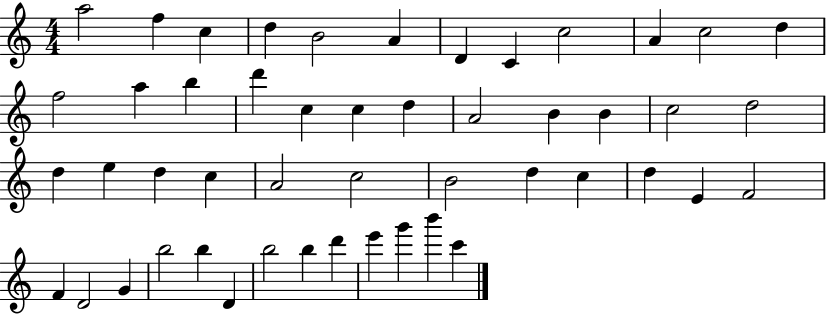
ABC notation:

X:1
T:
M:4/4
L:1/8
K:C
a4 f2 c2 | d2 B4 A2 | D2 C2 c4 | A2 c4 d2 |
f4 a2 b2 | d'2 c2 c2 d2 | A4 B2 B2 | c4 d4 |
d2 e2 d2 c2 | A4 c4 | B4 d2 c2 | d2 E2 F4 |
F2 D4 G2 | b4 b2 D2 | b4 b2 d'2 | e'2 g'2 b'2 c'2 |]